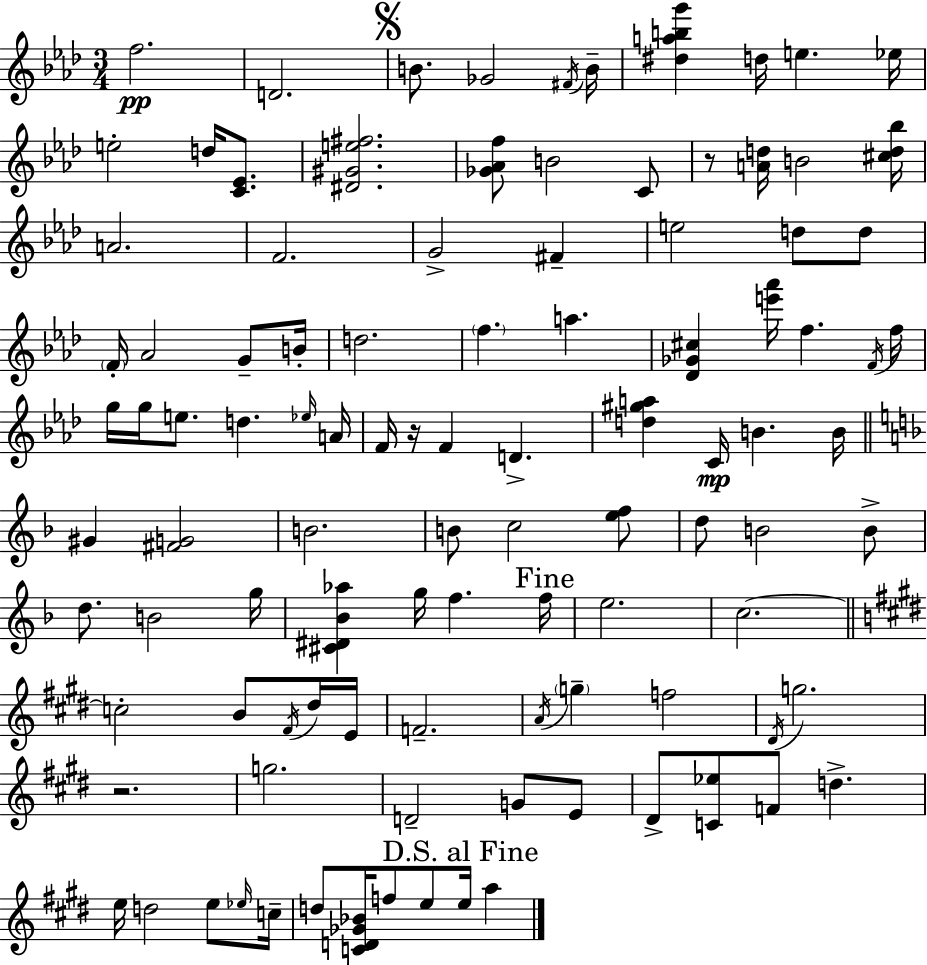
F5/h. D4/h. B4/e. Gb4/h {F#4/s} B4/s [D#5,A5,B5,G6]/q D5/s E5/q. Eb5/s E5/h D5/s [C4,Eb4]/e. [D#4,G#4,E5,F#5]/h. [Gb4,Ab4,F5]/e B4/h C4/e R/e [A4,D5]/s B4/h [C#5,D5,Bb5]/s A4/h. F4/h. G4/h F#4/q E5/h D5/e D5/e F4/s Ab4/h G4/e B4/s D5/h. F5/q. A5/q. [Db4,Gb4,C#5]/q [E6,Ab6]/s F5/q. {F4/s} F5/s G5/s G5/s E5/e. D5/q. {Eb5/s} A4/s F4/s R/s F4/q D4/q. [D5,G#5,A5]/q C4/s B4/q. B4/s G#4/q [F#4,G4]/h B4/h. B4/e C5/h [E5,F5]/e D5/e B4/h B4/e D5/e. B4/h G5/s [C#4,D#4,Bb4,Ab5]/q G5/s F5/q. F5/s E5/h. C5/h. C5/h B4/e {F#4/s} D#5/s E4/s F4/h. {A4/s} G5/q F5/h {D#4/s} G5/h. R/h. G5/h. D4/h G4/e E4/e D#4/e [C4,Eb5]/e F4/e D5/q. E5/s D5/h E5/e {Eb5/s} C5/s D5/e [C4,D4,Gb4,Bb4]/s F5/e E5/e E5/s A5/q